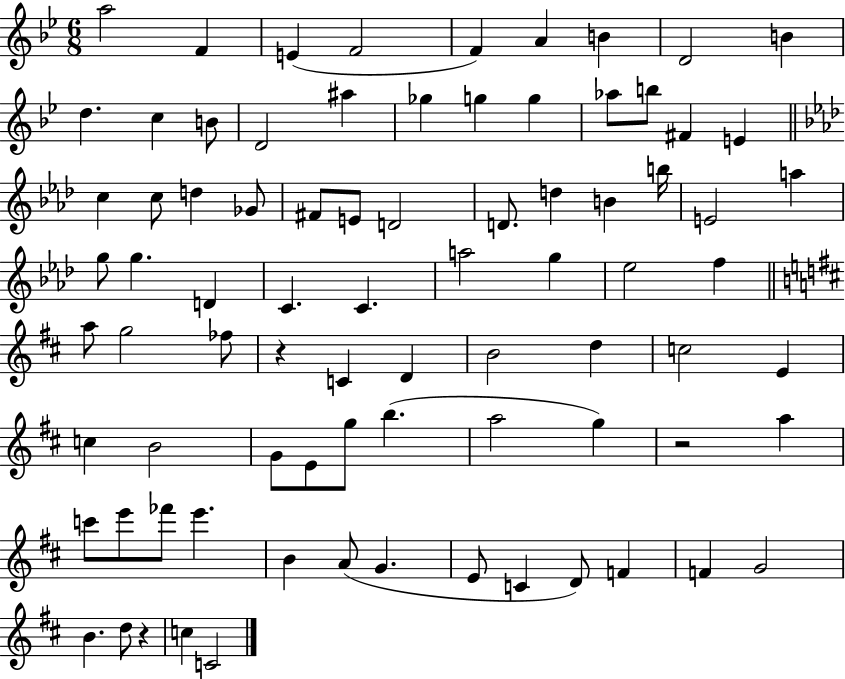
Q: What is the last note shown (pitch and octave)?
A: C4